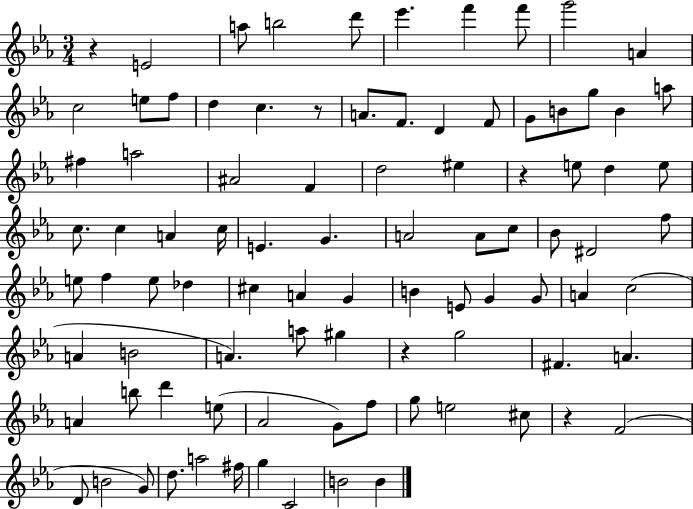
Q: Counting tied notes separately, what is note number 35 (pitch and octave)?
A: A4